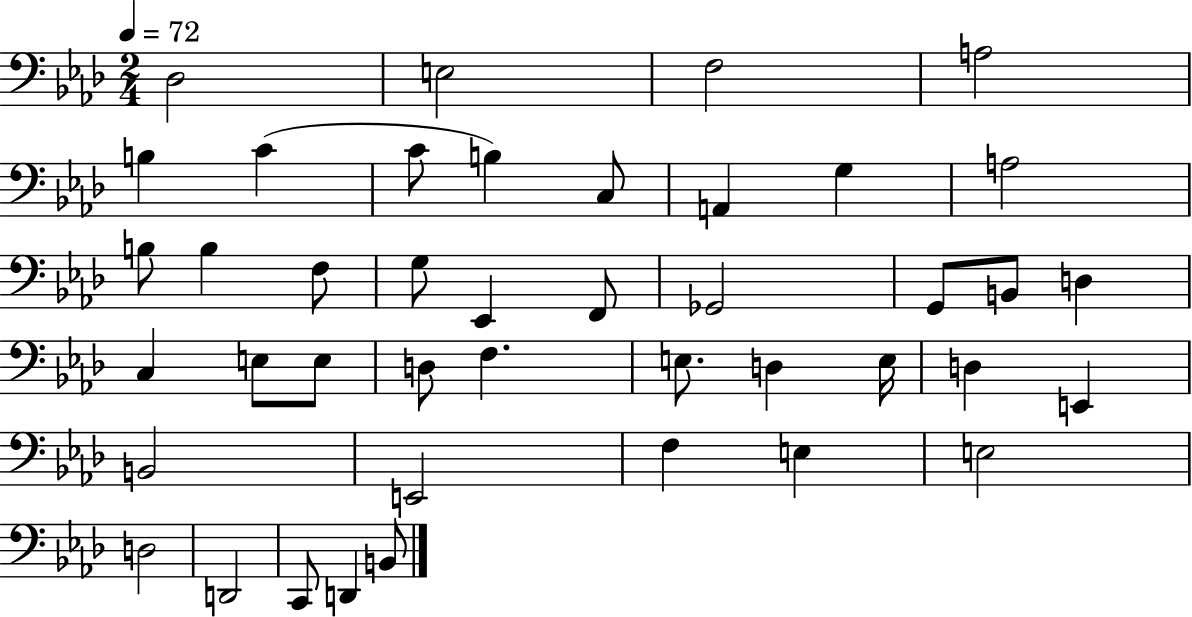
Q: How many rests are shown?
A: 0